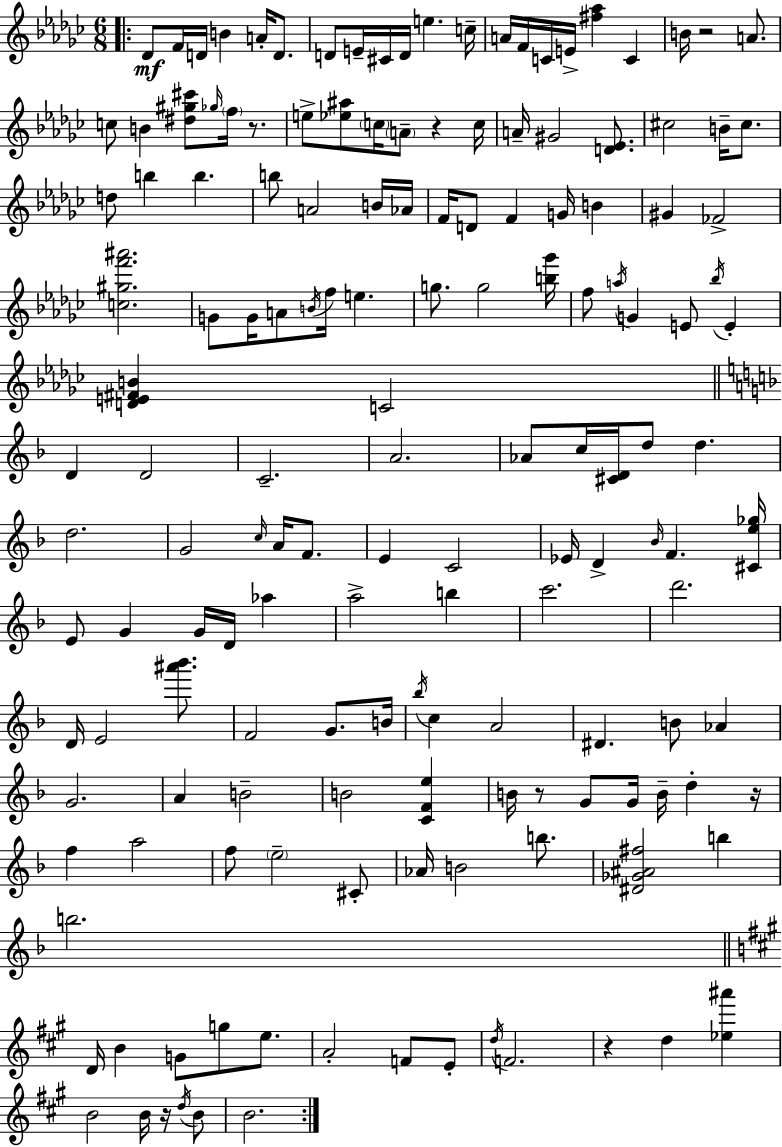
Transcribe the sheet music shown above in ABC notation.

X:1
T:
M:6/8
L:1/8
K:Ebm
|: !mf!D F/2 =D/2 =B2 .=A/2 =D3/2 | =D !tenuto!=E/2 ^C/2 =D/2 =e3 !tenuto!=c/2 | =A/2 F/2 =C/2 !accent!=E/2 [^f_a]2 =C2 | =B/2 z4 =A3/2 |
=c =B2 [^d^g^c'] {_g/2} f/2 z3/2 | !accent!=e [_e^a] =c/2 !tenuto!=A z2 =c/2 | !tenuto!=A/2 ^G4 [=DE]3/2 | ^c4 !tenuto!=B/2 ^c3/2 |
=d =b2 =b3 | =b =A4 =B/2 _A/2 | F/2 =D F2 =G/2 =B2 | ^G2 !accent!_F4 |
[=c^gf'^a']6 | =G =G/2 =A {/=B/2} f/2 =e3 | =g3/2 =g4 [=b_g']/2 | f {/=a/2} =G2 =E {/b/2} .=E2 |
[=D=E^F=B]2 =C4 ||
K:F
D2 D4 | !tenuto!C6 | A6 | _A c/2 [^CD]/2 d d3 |
d6 | G4 {c/2} A/2 F3/2 | E2 C4 | _E/2 !accent!D2 {B/2} F3 [^C=e_g]/2 |
E G2 G/2 D/2 _a2 | !accent!a4 =b2 | c'6 | d'6 |
D/2 E4 [^a'b']3/2 | F4 G3/2 =B/2 | {/b/2} c2 A4 | ^D3 =B _A2 |
G6 | A2 !tenuto!=B4 | =B4 [CFe]2 | =B/2 z G G/2 !tenuto!=B/2 .d2 z/2 |
f2 a4 | f !tenuto!e4 .^C | _A/2 =B4 =b3/2 | [^D_G^A^f]4 =b2 |
=b6 ||
K:A
D/2 B2 =G =g e3/2 | .A4 =F .E | {/d/2} =F6 | z2 d2 [_e^a']2 |
B4 B/2 z/2 {/d/2} B | B6 :|